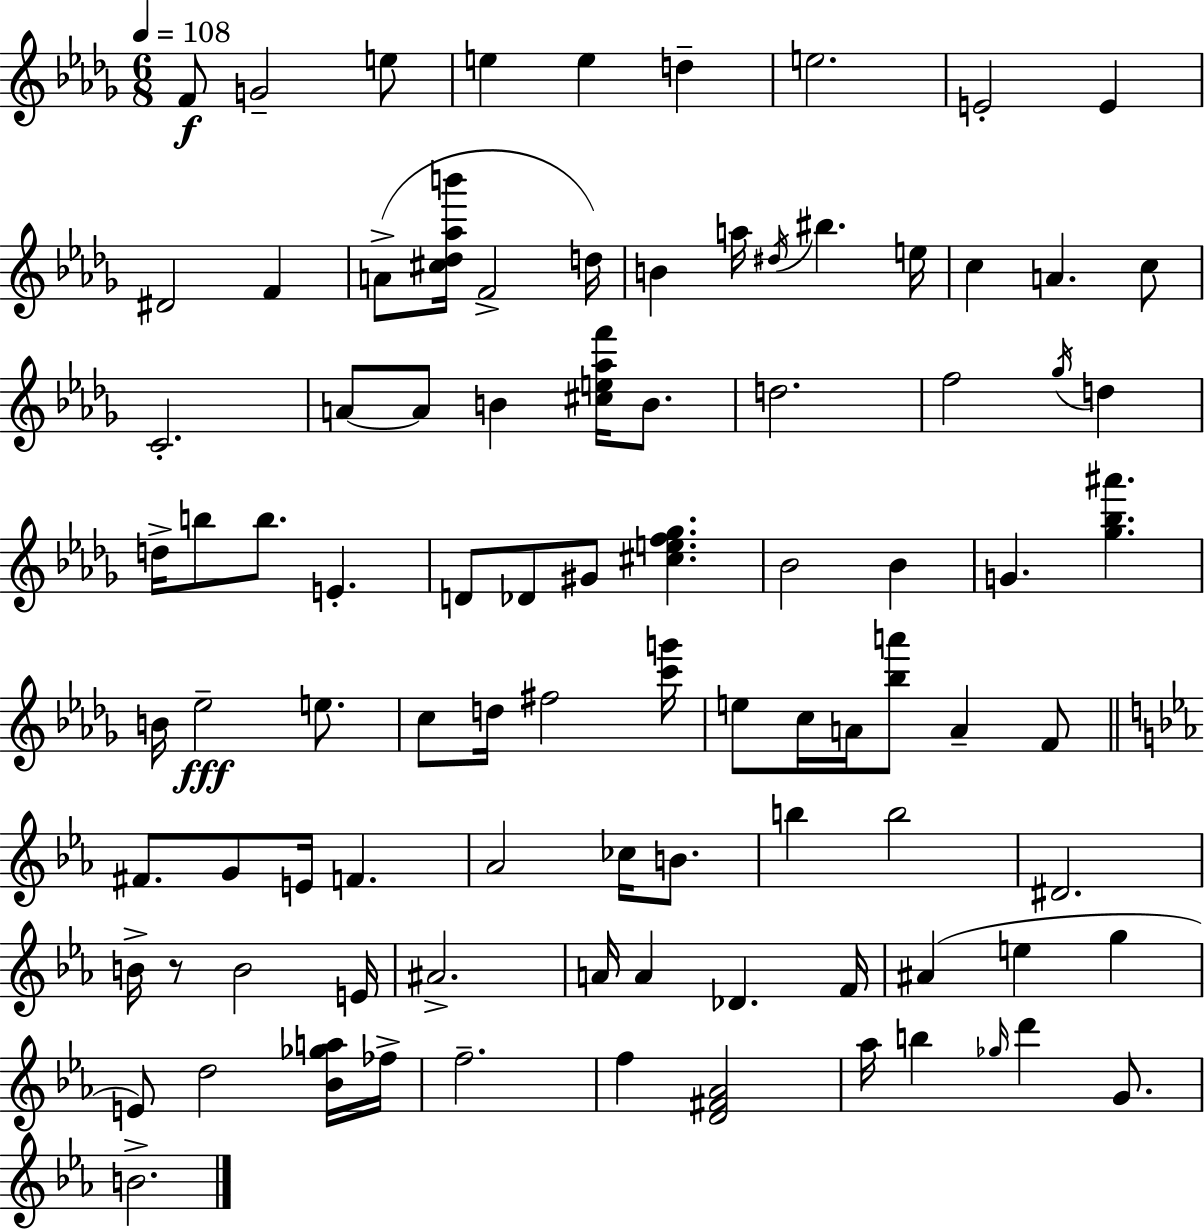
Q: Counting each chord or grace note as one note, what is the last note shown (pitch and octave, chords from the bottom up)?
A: B4